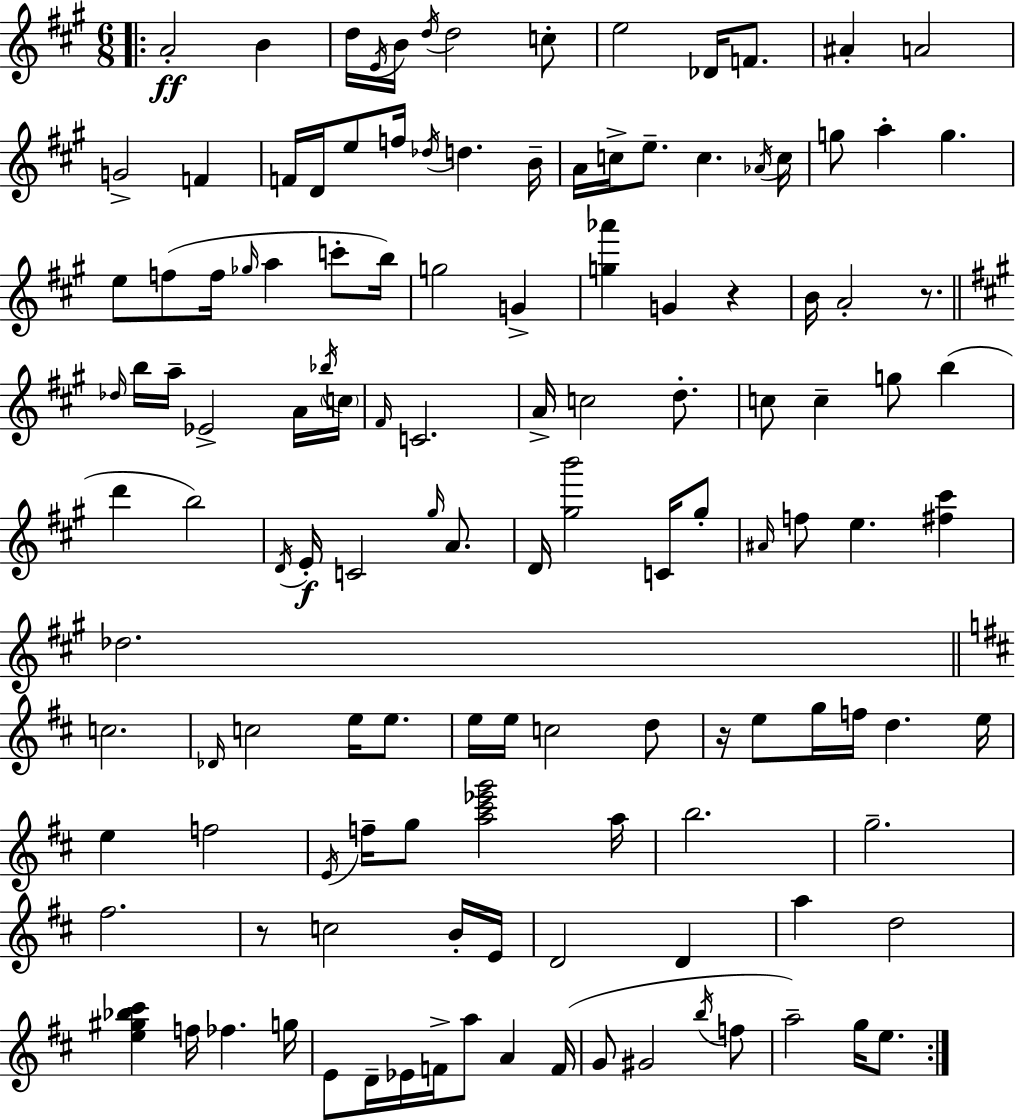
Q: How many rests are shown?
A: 4